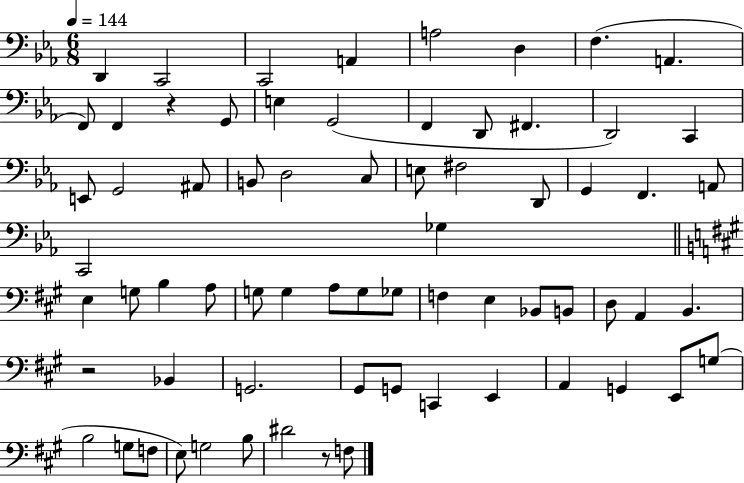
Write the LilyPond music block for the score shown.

{
  \clef bass
  \numericTimeSignature
  \time 6/8
  \key ees \major
  \tempo 4 = 144
  d,4 c,2 | c,2 a,4 | a2 d4 | f4.( a,4. | \break f,8) f,4 r4 g,8 | e4 g,2( | f,4 d,8 fis,4. | d,2) c,4 | \break e,8 g,2 ais,8 | b,8 d2 c8 | e8 fis2 d,8 | g,4 f,4. a,8 | \break c,2 ges4 | \bar "||" \break \key a \major e4 g8 b4 a8 | g8 g4 a8 g8 ges8 | f4 e4 bes,8 b,8 | d8 a,4 b,4. | \break r2 bes,4 | g,2. | gis,8 g,8 c,4 e,4 | a,4 g,4 e,8 g8( | \break b2 g8 f8 | e8) g2 b8 | dis'2 r8 f8 | \bar "|."
}